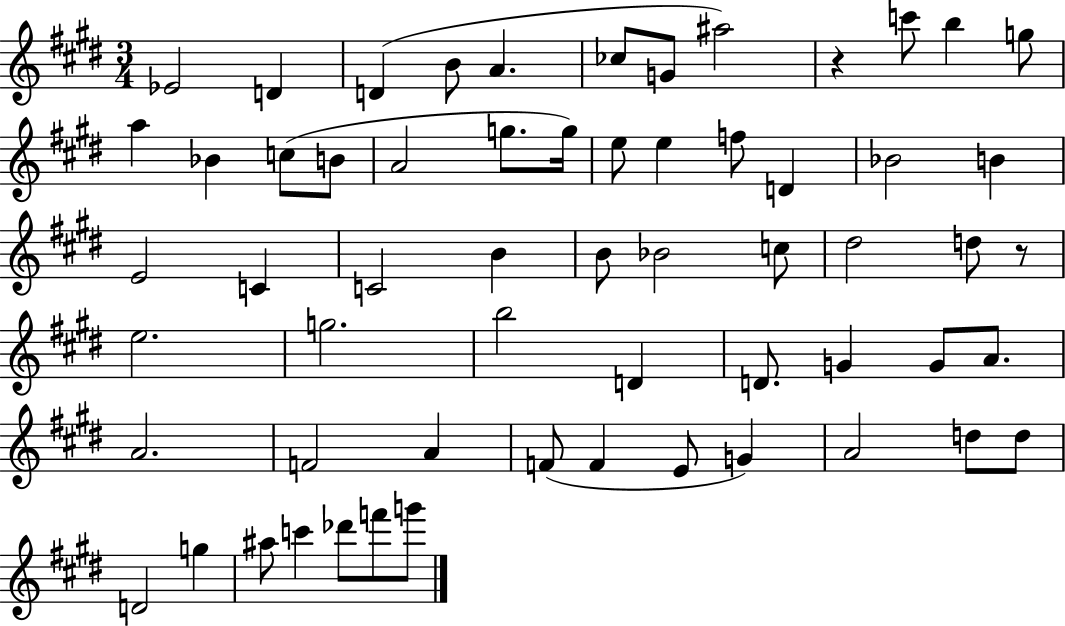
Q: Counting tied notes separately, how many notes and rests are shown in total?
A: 60